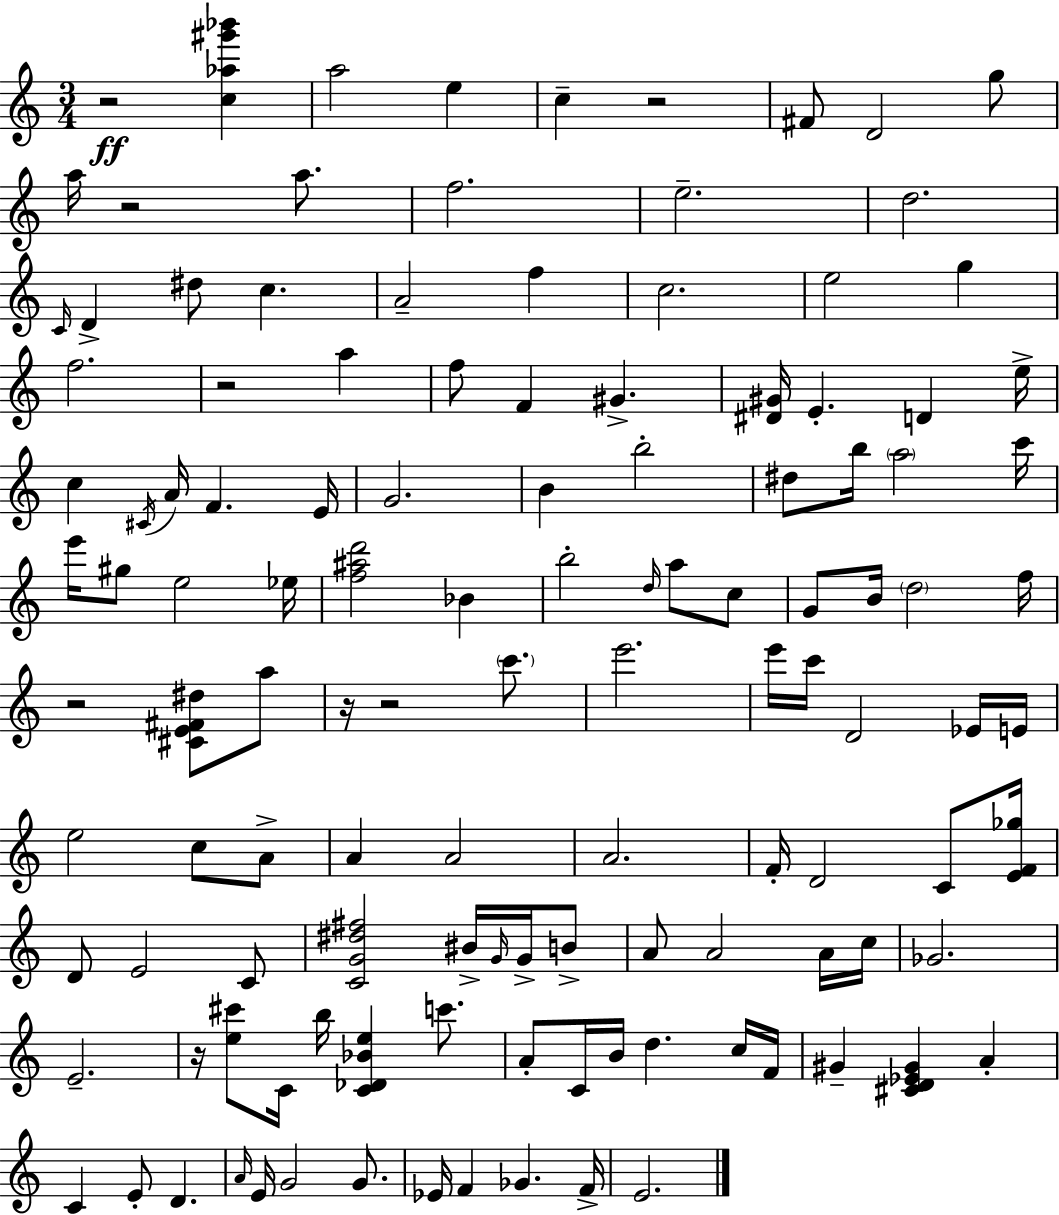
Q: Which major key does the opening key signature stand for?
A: C major